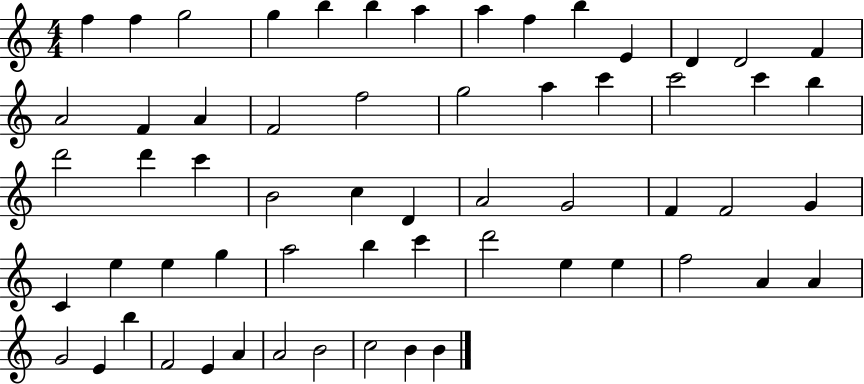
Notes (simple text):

F5/q F5/q G5/h G5/q B5/q B5/q A5/q A5/q F5/q B5/q E4/q D4/q D4/h F4/q A4/h F4/q A4/q F4/h F5/h G5/h A5/q C6/q C6/h C6/q B5/q D6/h D6/q C6/q B4/h C5/q D4/q A4/h G4/h F4/q F4/h G4/q C4/q E5/q E5/q G5/q A5/h B5/q C6/q D6/h E5/q E5/q F5/h A4/q A4/q G4/h E4/q B5/q F4/h E4/q A4/q A4/h B4/h C5/h B4/q B4/q